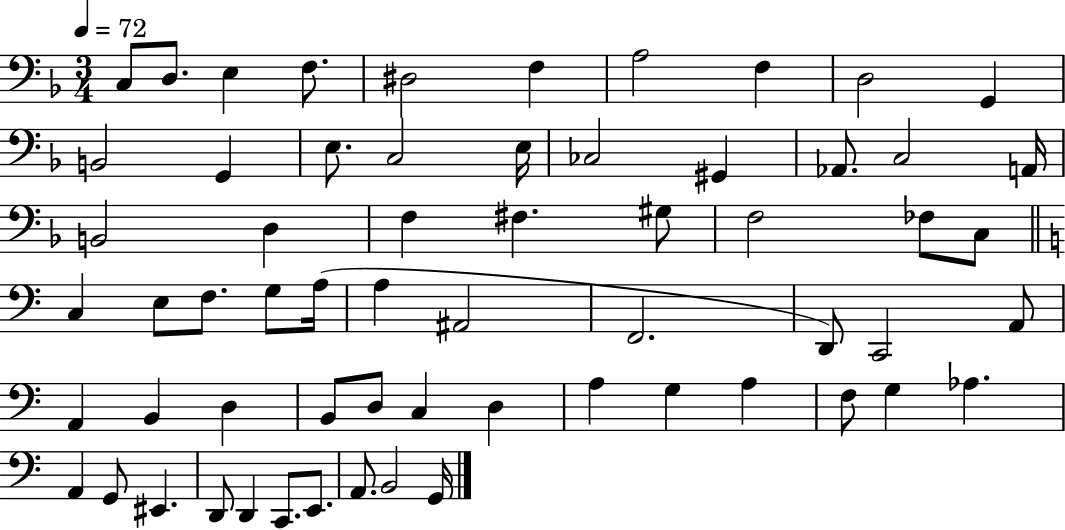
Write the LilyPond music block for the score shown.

{
  \clef bass
  \numericTimeSignature
  \time 3/4
  \key f \major
  \tempo 4 = 72
  c8 d8. e4 f8. | dis2 f4 | a2 f4 | d2 g,4 | \break b,2 g,4 | e8. c2 e16 | ces2 gis,4 | aes,8. c2 a,16 | \break b,2 d4 | f4 fis4. gis8 | f2 fes8 c8 | \bar "||" \break \key c \major c4 e8 f8. g8 a16( | a4 ais,2 | f,2. | d,8) c,2 a,8 | \break a,4 b,4 d4 | b,8 d8 c4 d4 | a4 g4 a4 | f8 g4 aes4. | \break a,4 g,8 eis,4. | d,8 d,4 c,8. e,8. | a,8. b,2 g,16 | \bar "|."
}